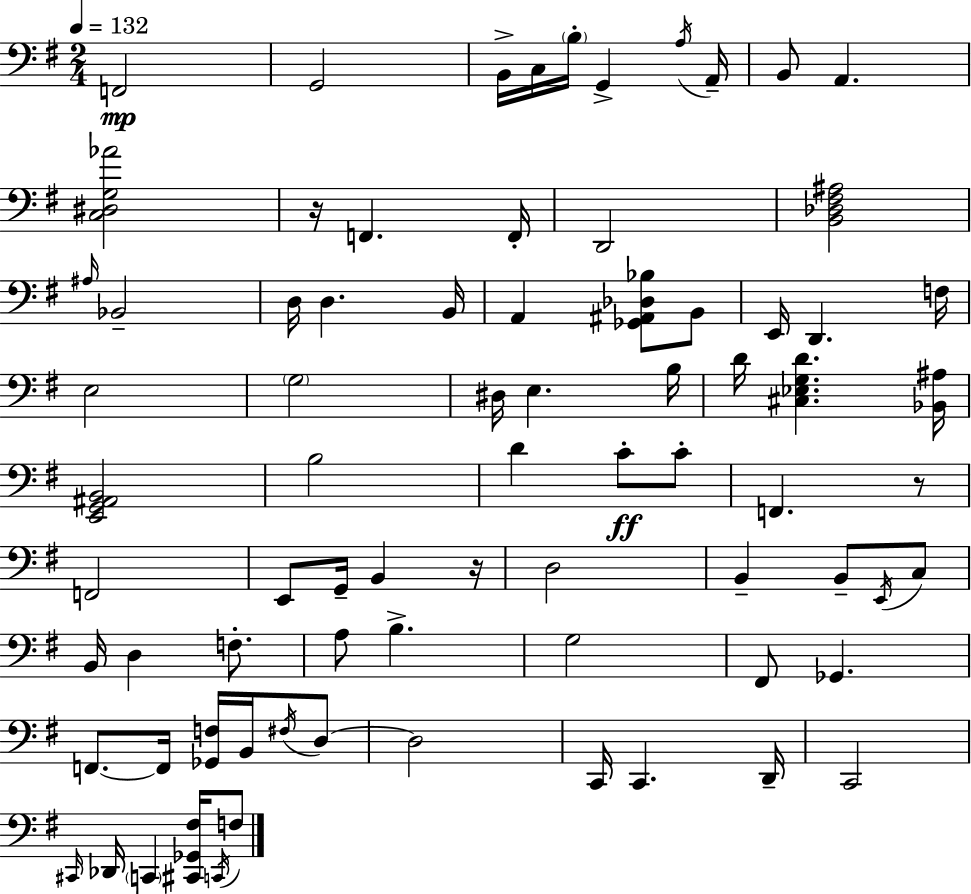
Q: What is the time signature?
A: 2/4